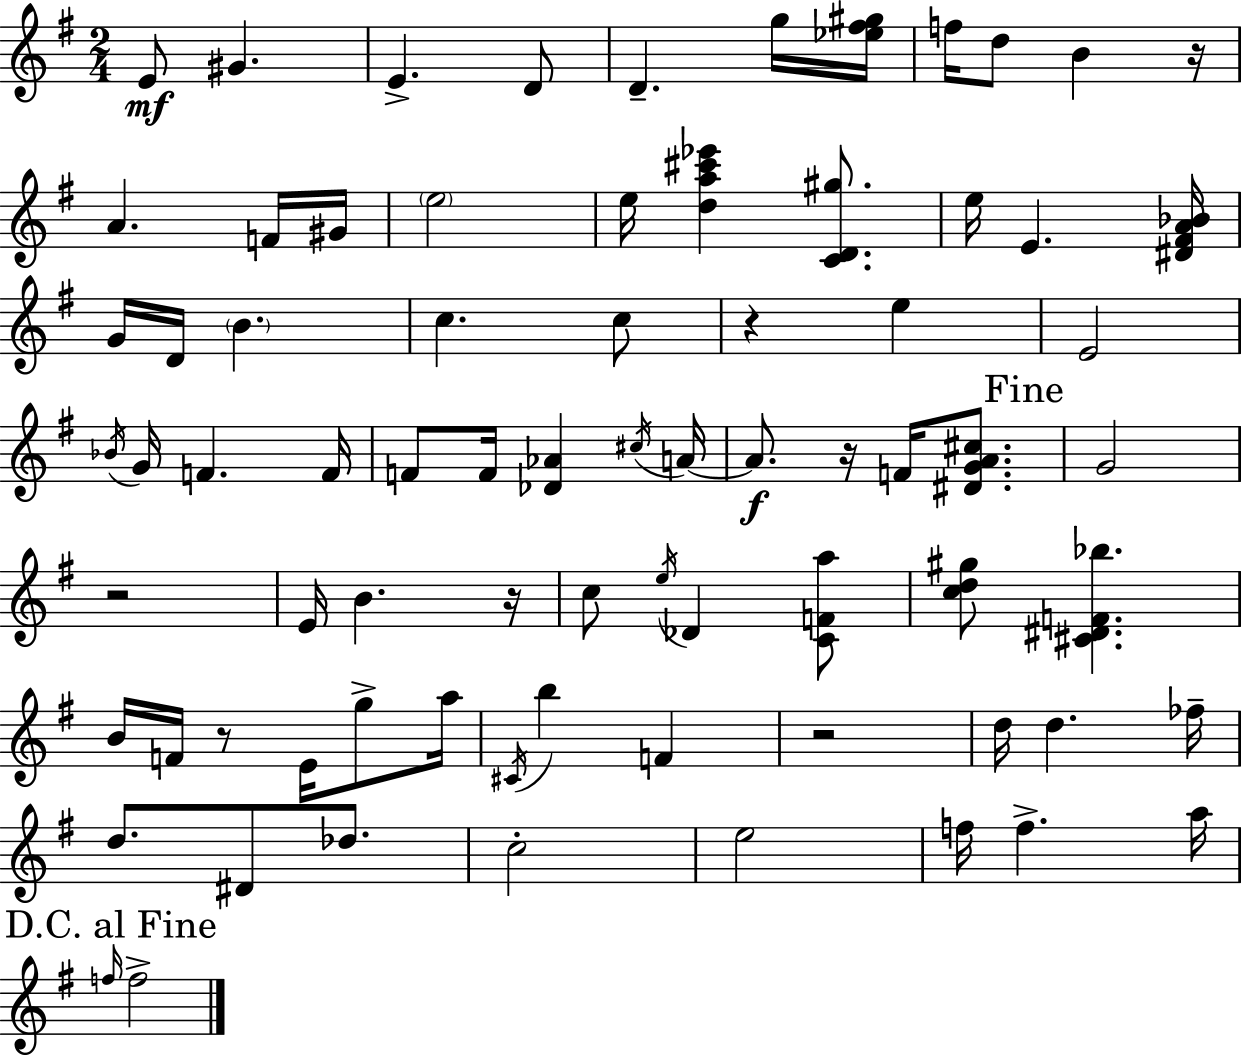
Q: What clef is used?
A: treble